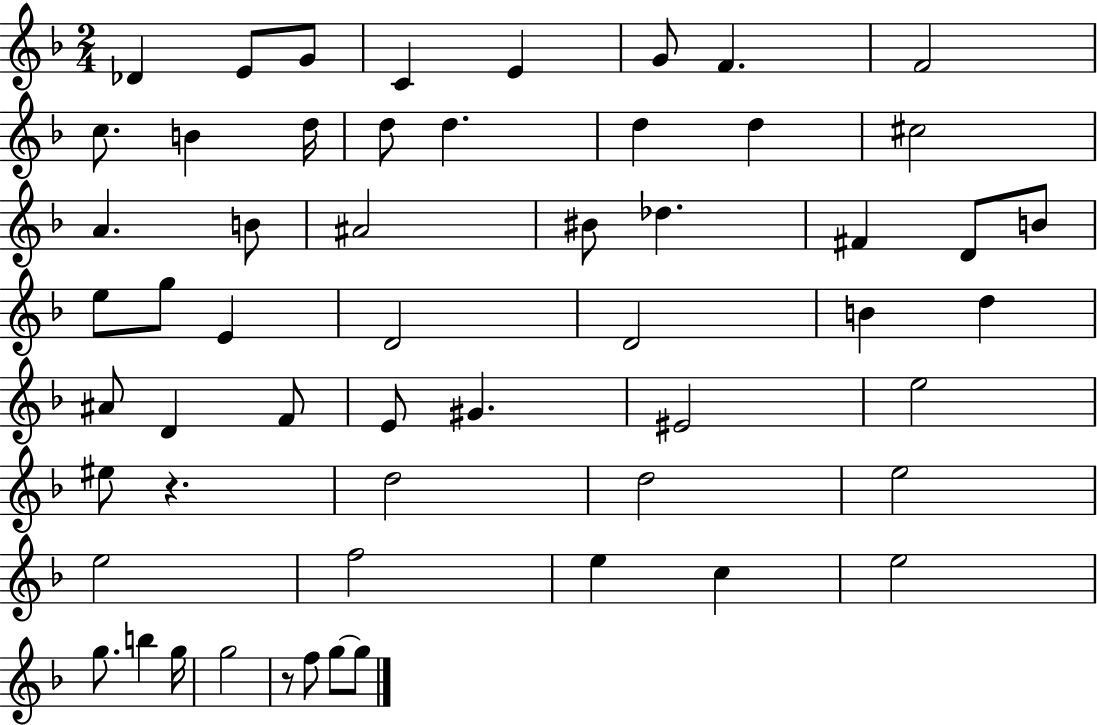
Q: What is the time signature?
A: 2/4